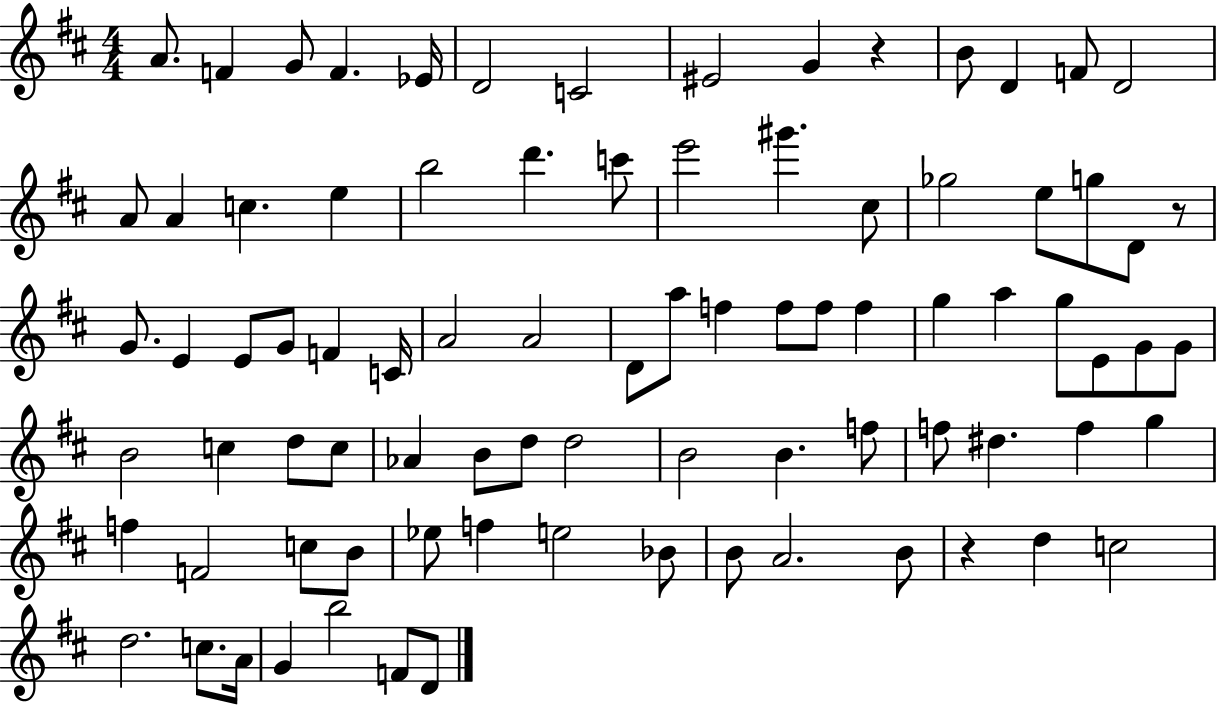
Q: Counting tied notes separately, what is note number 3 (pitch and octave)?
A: G4